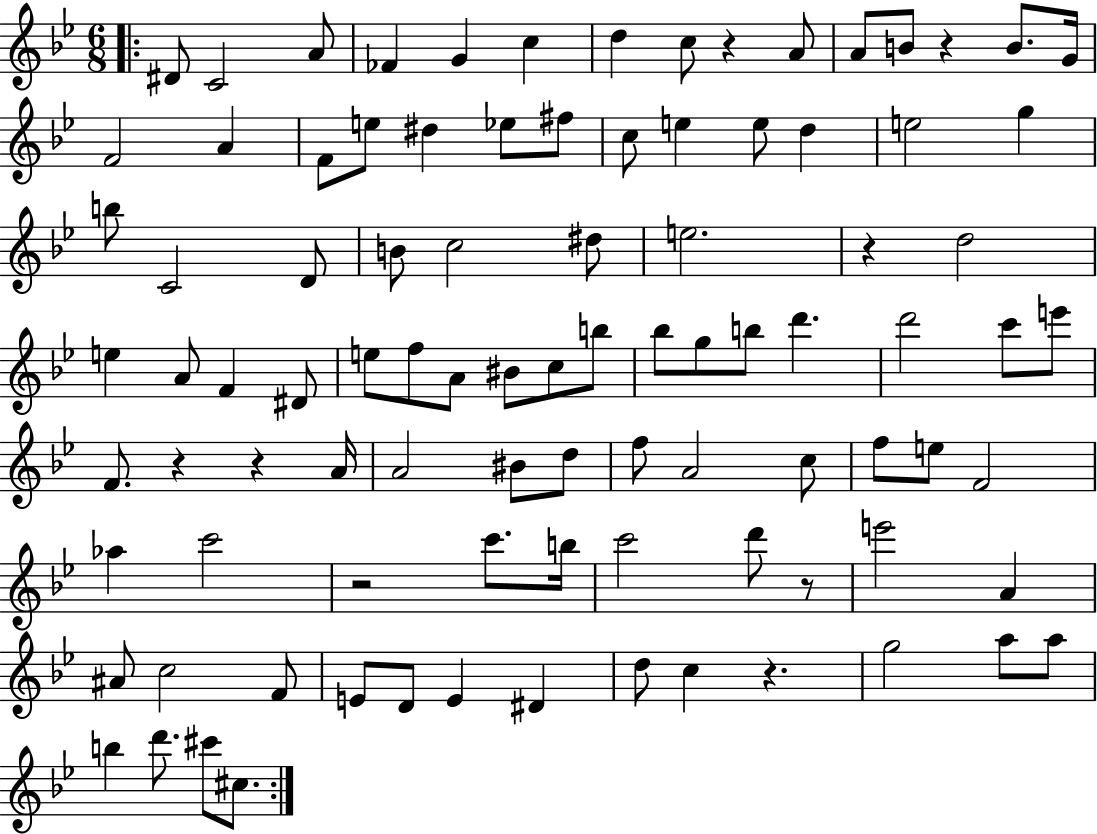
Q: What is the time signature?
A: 6/8